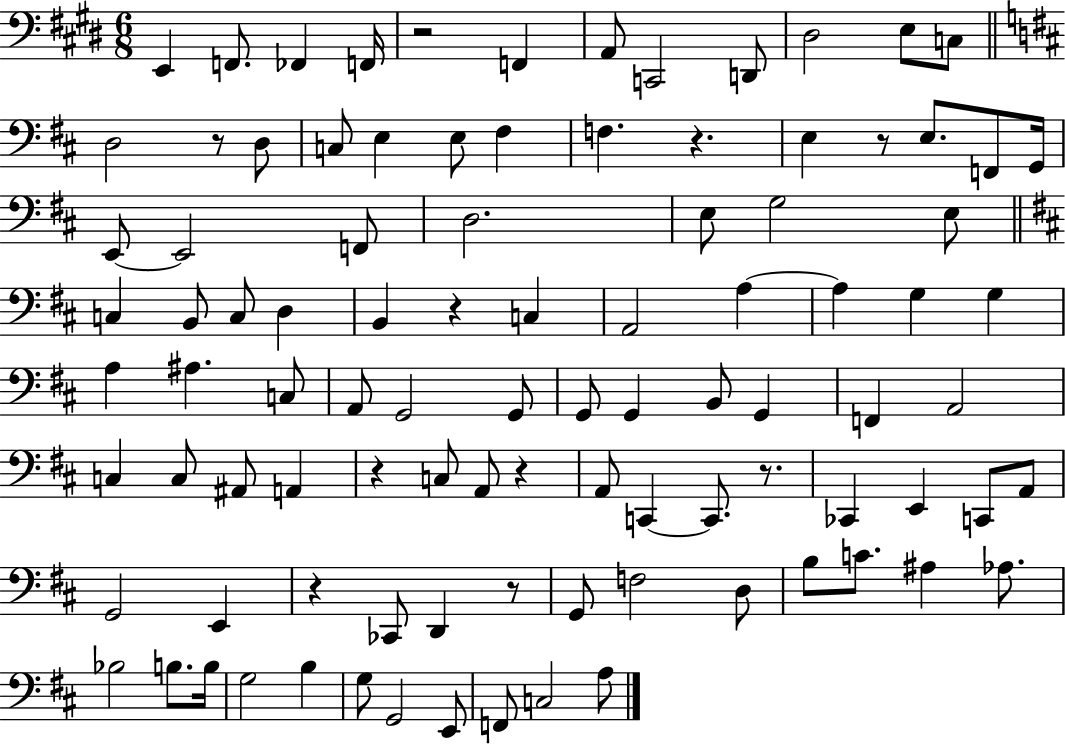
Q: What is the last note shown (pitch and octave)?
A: A3